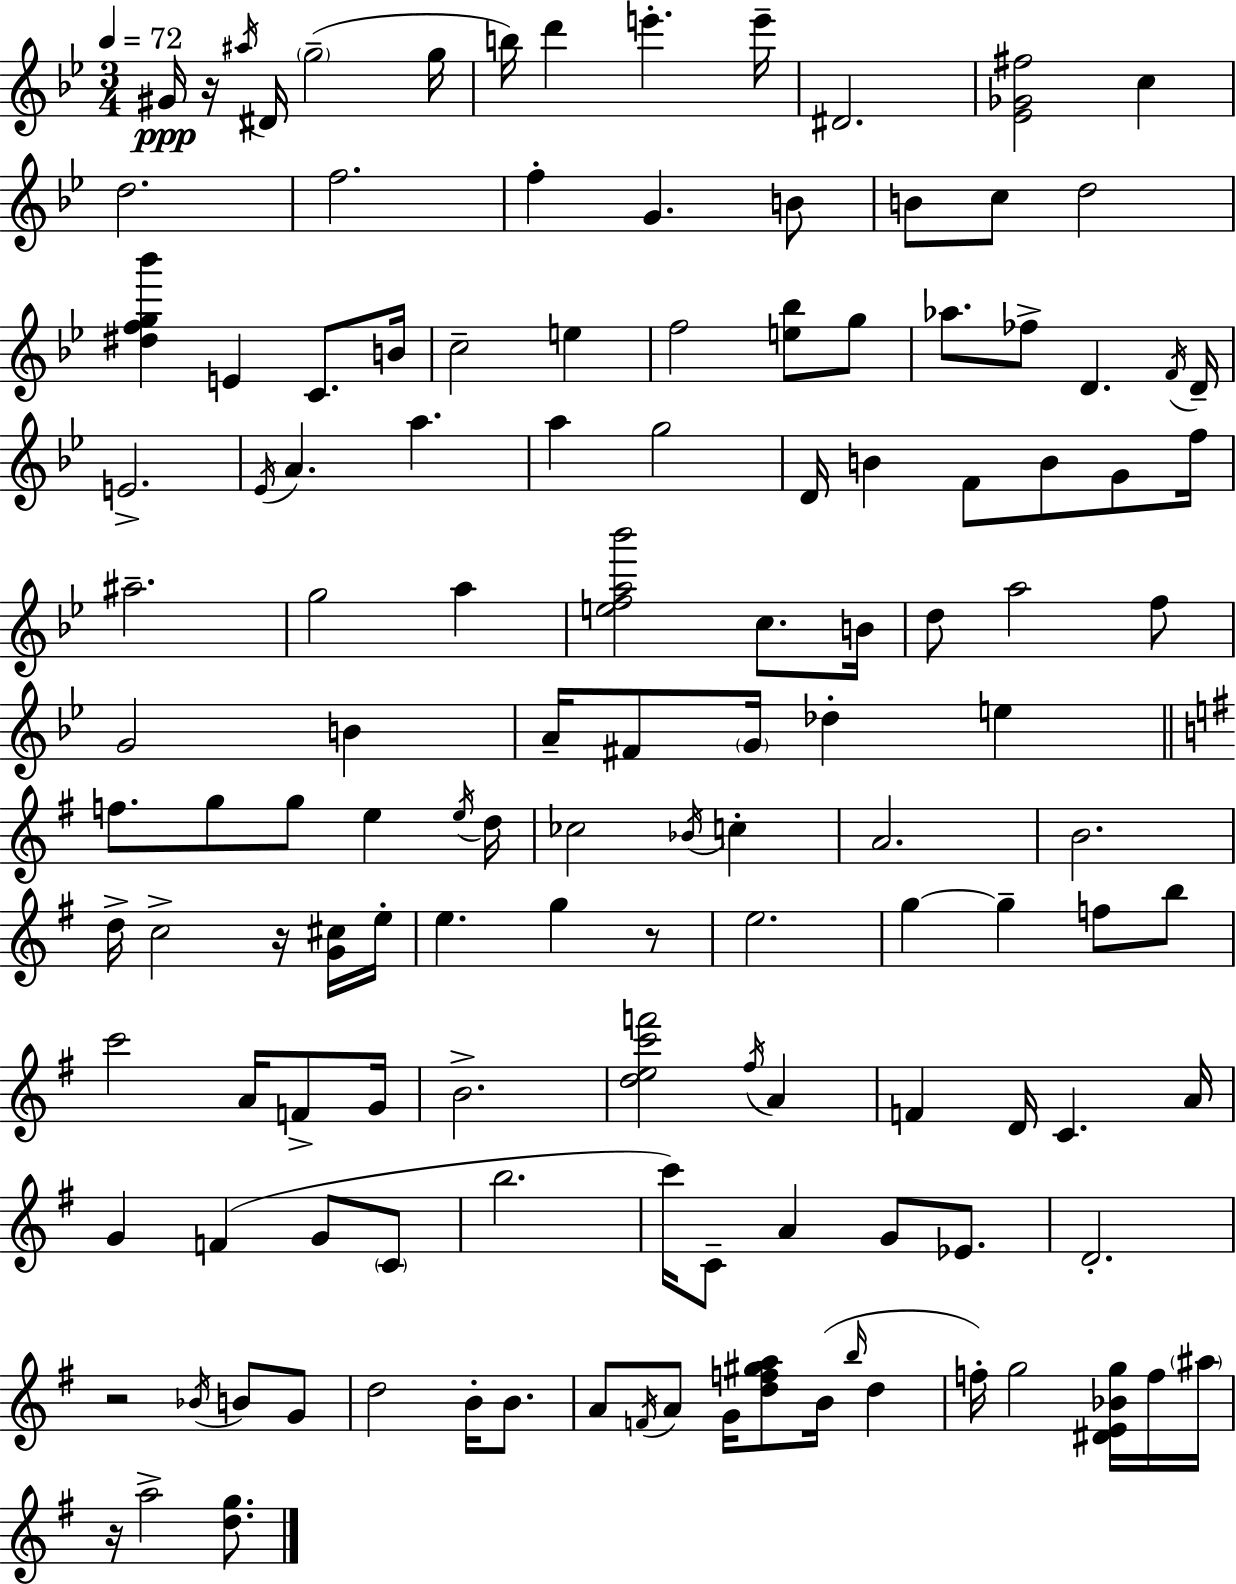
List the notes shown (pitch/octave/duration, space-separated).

G#4/s R/s {A#5/s} D#4/s G5/h G5/s B5/s D6/q E6/q. E6/s D#4/h. [Eb4,Gb4,F#5]/h C5/q D5/h. F5/h. F5/q G4/q. B4/e B4/e C5/e D5/h [D#5,F5,G5,Bb6]/q E4/q C4/e. B4/s C5/h E5/q F5/h [E5,Bb5]/e G5/e Ab5/e. Fb5/e D4/q. {F4/s} D4/s E4/h. {Eb4/s} A4/q. A5/q. A5/q G5/h D4/s B4/q F4/e B4/e G4/e F5/s A#5/h. G5/h A5/q [E5,F5,A5,Bb6]/h C5/e. B4/s D5/e A5/h F5/e G4/h B4/q A4/s F#4/e G4/s Db5/q E5/q F5/e. G5/e G5/e E5/q {E5/s} D5/s Cb5/h {Bb4/s} C5/q A4/h. B4/h. D5/s C5/h R/s [G4,C#5]/s E5/s E5/q. G5/q R/e E5/h. G5/q G5/q F5/e B5/e C6/h A4/s F4/e G4/s B4/h. [D5,E5,C6,F6]/h {F#5/s} A4/q F4/q D4/s C4/q. A4/s G4/q F4/q G4/e C4/e B5/h. C6/s C4/e A4/q G4/e Eb4/e. D4/h. R/h {Bb4/s} B4/e G4/e D5/h B4/s B4/e. A4/e {F4/s} A4/e G4/s [D5,F5,G#5,A5]/e B4/s {B5/s} D5/q F5/s G5/h [D#4,E4,Bb4,G5]/s F5/s A#5/s R/s A5/h [D5,G5]/e.